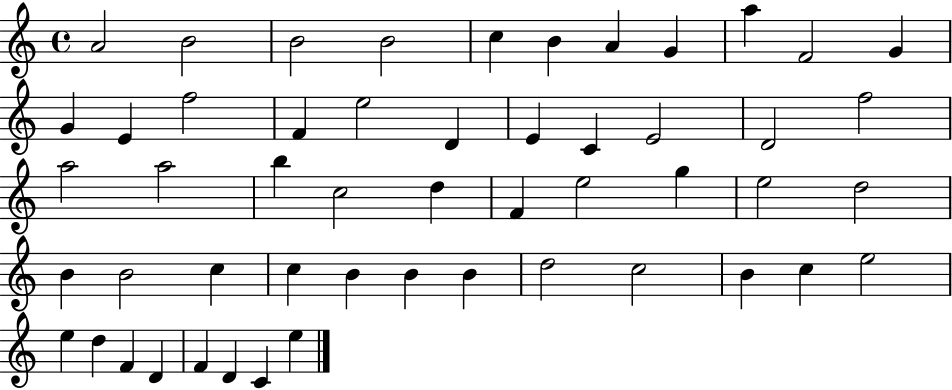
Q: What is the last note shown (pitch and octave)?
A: E5